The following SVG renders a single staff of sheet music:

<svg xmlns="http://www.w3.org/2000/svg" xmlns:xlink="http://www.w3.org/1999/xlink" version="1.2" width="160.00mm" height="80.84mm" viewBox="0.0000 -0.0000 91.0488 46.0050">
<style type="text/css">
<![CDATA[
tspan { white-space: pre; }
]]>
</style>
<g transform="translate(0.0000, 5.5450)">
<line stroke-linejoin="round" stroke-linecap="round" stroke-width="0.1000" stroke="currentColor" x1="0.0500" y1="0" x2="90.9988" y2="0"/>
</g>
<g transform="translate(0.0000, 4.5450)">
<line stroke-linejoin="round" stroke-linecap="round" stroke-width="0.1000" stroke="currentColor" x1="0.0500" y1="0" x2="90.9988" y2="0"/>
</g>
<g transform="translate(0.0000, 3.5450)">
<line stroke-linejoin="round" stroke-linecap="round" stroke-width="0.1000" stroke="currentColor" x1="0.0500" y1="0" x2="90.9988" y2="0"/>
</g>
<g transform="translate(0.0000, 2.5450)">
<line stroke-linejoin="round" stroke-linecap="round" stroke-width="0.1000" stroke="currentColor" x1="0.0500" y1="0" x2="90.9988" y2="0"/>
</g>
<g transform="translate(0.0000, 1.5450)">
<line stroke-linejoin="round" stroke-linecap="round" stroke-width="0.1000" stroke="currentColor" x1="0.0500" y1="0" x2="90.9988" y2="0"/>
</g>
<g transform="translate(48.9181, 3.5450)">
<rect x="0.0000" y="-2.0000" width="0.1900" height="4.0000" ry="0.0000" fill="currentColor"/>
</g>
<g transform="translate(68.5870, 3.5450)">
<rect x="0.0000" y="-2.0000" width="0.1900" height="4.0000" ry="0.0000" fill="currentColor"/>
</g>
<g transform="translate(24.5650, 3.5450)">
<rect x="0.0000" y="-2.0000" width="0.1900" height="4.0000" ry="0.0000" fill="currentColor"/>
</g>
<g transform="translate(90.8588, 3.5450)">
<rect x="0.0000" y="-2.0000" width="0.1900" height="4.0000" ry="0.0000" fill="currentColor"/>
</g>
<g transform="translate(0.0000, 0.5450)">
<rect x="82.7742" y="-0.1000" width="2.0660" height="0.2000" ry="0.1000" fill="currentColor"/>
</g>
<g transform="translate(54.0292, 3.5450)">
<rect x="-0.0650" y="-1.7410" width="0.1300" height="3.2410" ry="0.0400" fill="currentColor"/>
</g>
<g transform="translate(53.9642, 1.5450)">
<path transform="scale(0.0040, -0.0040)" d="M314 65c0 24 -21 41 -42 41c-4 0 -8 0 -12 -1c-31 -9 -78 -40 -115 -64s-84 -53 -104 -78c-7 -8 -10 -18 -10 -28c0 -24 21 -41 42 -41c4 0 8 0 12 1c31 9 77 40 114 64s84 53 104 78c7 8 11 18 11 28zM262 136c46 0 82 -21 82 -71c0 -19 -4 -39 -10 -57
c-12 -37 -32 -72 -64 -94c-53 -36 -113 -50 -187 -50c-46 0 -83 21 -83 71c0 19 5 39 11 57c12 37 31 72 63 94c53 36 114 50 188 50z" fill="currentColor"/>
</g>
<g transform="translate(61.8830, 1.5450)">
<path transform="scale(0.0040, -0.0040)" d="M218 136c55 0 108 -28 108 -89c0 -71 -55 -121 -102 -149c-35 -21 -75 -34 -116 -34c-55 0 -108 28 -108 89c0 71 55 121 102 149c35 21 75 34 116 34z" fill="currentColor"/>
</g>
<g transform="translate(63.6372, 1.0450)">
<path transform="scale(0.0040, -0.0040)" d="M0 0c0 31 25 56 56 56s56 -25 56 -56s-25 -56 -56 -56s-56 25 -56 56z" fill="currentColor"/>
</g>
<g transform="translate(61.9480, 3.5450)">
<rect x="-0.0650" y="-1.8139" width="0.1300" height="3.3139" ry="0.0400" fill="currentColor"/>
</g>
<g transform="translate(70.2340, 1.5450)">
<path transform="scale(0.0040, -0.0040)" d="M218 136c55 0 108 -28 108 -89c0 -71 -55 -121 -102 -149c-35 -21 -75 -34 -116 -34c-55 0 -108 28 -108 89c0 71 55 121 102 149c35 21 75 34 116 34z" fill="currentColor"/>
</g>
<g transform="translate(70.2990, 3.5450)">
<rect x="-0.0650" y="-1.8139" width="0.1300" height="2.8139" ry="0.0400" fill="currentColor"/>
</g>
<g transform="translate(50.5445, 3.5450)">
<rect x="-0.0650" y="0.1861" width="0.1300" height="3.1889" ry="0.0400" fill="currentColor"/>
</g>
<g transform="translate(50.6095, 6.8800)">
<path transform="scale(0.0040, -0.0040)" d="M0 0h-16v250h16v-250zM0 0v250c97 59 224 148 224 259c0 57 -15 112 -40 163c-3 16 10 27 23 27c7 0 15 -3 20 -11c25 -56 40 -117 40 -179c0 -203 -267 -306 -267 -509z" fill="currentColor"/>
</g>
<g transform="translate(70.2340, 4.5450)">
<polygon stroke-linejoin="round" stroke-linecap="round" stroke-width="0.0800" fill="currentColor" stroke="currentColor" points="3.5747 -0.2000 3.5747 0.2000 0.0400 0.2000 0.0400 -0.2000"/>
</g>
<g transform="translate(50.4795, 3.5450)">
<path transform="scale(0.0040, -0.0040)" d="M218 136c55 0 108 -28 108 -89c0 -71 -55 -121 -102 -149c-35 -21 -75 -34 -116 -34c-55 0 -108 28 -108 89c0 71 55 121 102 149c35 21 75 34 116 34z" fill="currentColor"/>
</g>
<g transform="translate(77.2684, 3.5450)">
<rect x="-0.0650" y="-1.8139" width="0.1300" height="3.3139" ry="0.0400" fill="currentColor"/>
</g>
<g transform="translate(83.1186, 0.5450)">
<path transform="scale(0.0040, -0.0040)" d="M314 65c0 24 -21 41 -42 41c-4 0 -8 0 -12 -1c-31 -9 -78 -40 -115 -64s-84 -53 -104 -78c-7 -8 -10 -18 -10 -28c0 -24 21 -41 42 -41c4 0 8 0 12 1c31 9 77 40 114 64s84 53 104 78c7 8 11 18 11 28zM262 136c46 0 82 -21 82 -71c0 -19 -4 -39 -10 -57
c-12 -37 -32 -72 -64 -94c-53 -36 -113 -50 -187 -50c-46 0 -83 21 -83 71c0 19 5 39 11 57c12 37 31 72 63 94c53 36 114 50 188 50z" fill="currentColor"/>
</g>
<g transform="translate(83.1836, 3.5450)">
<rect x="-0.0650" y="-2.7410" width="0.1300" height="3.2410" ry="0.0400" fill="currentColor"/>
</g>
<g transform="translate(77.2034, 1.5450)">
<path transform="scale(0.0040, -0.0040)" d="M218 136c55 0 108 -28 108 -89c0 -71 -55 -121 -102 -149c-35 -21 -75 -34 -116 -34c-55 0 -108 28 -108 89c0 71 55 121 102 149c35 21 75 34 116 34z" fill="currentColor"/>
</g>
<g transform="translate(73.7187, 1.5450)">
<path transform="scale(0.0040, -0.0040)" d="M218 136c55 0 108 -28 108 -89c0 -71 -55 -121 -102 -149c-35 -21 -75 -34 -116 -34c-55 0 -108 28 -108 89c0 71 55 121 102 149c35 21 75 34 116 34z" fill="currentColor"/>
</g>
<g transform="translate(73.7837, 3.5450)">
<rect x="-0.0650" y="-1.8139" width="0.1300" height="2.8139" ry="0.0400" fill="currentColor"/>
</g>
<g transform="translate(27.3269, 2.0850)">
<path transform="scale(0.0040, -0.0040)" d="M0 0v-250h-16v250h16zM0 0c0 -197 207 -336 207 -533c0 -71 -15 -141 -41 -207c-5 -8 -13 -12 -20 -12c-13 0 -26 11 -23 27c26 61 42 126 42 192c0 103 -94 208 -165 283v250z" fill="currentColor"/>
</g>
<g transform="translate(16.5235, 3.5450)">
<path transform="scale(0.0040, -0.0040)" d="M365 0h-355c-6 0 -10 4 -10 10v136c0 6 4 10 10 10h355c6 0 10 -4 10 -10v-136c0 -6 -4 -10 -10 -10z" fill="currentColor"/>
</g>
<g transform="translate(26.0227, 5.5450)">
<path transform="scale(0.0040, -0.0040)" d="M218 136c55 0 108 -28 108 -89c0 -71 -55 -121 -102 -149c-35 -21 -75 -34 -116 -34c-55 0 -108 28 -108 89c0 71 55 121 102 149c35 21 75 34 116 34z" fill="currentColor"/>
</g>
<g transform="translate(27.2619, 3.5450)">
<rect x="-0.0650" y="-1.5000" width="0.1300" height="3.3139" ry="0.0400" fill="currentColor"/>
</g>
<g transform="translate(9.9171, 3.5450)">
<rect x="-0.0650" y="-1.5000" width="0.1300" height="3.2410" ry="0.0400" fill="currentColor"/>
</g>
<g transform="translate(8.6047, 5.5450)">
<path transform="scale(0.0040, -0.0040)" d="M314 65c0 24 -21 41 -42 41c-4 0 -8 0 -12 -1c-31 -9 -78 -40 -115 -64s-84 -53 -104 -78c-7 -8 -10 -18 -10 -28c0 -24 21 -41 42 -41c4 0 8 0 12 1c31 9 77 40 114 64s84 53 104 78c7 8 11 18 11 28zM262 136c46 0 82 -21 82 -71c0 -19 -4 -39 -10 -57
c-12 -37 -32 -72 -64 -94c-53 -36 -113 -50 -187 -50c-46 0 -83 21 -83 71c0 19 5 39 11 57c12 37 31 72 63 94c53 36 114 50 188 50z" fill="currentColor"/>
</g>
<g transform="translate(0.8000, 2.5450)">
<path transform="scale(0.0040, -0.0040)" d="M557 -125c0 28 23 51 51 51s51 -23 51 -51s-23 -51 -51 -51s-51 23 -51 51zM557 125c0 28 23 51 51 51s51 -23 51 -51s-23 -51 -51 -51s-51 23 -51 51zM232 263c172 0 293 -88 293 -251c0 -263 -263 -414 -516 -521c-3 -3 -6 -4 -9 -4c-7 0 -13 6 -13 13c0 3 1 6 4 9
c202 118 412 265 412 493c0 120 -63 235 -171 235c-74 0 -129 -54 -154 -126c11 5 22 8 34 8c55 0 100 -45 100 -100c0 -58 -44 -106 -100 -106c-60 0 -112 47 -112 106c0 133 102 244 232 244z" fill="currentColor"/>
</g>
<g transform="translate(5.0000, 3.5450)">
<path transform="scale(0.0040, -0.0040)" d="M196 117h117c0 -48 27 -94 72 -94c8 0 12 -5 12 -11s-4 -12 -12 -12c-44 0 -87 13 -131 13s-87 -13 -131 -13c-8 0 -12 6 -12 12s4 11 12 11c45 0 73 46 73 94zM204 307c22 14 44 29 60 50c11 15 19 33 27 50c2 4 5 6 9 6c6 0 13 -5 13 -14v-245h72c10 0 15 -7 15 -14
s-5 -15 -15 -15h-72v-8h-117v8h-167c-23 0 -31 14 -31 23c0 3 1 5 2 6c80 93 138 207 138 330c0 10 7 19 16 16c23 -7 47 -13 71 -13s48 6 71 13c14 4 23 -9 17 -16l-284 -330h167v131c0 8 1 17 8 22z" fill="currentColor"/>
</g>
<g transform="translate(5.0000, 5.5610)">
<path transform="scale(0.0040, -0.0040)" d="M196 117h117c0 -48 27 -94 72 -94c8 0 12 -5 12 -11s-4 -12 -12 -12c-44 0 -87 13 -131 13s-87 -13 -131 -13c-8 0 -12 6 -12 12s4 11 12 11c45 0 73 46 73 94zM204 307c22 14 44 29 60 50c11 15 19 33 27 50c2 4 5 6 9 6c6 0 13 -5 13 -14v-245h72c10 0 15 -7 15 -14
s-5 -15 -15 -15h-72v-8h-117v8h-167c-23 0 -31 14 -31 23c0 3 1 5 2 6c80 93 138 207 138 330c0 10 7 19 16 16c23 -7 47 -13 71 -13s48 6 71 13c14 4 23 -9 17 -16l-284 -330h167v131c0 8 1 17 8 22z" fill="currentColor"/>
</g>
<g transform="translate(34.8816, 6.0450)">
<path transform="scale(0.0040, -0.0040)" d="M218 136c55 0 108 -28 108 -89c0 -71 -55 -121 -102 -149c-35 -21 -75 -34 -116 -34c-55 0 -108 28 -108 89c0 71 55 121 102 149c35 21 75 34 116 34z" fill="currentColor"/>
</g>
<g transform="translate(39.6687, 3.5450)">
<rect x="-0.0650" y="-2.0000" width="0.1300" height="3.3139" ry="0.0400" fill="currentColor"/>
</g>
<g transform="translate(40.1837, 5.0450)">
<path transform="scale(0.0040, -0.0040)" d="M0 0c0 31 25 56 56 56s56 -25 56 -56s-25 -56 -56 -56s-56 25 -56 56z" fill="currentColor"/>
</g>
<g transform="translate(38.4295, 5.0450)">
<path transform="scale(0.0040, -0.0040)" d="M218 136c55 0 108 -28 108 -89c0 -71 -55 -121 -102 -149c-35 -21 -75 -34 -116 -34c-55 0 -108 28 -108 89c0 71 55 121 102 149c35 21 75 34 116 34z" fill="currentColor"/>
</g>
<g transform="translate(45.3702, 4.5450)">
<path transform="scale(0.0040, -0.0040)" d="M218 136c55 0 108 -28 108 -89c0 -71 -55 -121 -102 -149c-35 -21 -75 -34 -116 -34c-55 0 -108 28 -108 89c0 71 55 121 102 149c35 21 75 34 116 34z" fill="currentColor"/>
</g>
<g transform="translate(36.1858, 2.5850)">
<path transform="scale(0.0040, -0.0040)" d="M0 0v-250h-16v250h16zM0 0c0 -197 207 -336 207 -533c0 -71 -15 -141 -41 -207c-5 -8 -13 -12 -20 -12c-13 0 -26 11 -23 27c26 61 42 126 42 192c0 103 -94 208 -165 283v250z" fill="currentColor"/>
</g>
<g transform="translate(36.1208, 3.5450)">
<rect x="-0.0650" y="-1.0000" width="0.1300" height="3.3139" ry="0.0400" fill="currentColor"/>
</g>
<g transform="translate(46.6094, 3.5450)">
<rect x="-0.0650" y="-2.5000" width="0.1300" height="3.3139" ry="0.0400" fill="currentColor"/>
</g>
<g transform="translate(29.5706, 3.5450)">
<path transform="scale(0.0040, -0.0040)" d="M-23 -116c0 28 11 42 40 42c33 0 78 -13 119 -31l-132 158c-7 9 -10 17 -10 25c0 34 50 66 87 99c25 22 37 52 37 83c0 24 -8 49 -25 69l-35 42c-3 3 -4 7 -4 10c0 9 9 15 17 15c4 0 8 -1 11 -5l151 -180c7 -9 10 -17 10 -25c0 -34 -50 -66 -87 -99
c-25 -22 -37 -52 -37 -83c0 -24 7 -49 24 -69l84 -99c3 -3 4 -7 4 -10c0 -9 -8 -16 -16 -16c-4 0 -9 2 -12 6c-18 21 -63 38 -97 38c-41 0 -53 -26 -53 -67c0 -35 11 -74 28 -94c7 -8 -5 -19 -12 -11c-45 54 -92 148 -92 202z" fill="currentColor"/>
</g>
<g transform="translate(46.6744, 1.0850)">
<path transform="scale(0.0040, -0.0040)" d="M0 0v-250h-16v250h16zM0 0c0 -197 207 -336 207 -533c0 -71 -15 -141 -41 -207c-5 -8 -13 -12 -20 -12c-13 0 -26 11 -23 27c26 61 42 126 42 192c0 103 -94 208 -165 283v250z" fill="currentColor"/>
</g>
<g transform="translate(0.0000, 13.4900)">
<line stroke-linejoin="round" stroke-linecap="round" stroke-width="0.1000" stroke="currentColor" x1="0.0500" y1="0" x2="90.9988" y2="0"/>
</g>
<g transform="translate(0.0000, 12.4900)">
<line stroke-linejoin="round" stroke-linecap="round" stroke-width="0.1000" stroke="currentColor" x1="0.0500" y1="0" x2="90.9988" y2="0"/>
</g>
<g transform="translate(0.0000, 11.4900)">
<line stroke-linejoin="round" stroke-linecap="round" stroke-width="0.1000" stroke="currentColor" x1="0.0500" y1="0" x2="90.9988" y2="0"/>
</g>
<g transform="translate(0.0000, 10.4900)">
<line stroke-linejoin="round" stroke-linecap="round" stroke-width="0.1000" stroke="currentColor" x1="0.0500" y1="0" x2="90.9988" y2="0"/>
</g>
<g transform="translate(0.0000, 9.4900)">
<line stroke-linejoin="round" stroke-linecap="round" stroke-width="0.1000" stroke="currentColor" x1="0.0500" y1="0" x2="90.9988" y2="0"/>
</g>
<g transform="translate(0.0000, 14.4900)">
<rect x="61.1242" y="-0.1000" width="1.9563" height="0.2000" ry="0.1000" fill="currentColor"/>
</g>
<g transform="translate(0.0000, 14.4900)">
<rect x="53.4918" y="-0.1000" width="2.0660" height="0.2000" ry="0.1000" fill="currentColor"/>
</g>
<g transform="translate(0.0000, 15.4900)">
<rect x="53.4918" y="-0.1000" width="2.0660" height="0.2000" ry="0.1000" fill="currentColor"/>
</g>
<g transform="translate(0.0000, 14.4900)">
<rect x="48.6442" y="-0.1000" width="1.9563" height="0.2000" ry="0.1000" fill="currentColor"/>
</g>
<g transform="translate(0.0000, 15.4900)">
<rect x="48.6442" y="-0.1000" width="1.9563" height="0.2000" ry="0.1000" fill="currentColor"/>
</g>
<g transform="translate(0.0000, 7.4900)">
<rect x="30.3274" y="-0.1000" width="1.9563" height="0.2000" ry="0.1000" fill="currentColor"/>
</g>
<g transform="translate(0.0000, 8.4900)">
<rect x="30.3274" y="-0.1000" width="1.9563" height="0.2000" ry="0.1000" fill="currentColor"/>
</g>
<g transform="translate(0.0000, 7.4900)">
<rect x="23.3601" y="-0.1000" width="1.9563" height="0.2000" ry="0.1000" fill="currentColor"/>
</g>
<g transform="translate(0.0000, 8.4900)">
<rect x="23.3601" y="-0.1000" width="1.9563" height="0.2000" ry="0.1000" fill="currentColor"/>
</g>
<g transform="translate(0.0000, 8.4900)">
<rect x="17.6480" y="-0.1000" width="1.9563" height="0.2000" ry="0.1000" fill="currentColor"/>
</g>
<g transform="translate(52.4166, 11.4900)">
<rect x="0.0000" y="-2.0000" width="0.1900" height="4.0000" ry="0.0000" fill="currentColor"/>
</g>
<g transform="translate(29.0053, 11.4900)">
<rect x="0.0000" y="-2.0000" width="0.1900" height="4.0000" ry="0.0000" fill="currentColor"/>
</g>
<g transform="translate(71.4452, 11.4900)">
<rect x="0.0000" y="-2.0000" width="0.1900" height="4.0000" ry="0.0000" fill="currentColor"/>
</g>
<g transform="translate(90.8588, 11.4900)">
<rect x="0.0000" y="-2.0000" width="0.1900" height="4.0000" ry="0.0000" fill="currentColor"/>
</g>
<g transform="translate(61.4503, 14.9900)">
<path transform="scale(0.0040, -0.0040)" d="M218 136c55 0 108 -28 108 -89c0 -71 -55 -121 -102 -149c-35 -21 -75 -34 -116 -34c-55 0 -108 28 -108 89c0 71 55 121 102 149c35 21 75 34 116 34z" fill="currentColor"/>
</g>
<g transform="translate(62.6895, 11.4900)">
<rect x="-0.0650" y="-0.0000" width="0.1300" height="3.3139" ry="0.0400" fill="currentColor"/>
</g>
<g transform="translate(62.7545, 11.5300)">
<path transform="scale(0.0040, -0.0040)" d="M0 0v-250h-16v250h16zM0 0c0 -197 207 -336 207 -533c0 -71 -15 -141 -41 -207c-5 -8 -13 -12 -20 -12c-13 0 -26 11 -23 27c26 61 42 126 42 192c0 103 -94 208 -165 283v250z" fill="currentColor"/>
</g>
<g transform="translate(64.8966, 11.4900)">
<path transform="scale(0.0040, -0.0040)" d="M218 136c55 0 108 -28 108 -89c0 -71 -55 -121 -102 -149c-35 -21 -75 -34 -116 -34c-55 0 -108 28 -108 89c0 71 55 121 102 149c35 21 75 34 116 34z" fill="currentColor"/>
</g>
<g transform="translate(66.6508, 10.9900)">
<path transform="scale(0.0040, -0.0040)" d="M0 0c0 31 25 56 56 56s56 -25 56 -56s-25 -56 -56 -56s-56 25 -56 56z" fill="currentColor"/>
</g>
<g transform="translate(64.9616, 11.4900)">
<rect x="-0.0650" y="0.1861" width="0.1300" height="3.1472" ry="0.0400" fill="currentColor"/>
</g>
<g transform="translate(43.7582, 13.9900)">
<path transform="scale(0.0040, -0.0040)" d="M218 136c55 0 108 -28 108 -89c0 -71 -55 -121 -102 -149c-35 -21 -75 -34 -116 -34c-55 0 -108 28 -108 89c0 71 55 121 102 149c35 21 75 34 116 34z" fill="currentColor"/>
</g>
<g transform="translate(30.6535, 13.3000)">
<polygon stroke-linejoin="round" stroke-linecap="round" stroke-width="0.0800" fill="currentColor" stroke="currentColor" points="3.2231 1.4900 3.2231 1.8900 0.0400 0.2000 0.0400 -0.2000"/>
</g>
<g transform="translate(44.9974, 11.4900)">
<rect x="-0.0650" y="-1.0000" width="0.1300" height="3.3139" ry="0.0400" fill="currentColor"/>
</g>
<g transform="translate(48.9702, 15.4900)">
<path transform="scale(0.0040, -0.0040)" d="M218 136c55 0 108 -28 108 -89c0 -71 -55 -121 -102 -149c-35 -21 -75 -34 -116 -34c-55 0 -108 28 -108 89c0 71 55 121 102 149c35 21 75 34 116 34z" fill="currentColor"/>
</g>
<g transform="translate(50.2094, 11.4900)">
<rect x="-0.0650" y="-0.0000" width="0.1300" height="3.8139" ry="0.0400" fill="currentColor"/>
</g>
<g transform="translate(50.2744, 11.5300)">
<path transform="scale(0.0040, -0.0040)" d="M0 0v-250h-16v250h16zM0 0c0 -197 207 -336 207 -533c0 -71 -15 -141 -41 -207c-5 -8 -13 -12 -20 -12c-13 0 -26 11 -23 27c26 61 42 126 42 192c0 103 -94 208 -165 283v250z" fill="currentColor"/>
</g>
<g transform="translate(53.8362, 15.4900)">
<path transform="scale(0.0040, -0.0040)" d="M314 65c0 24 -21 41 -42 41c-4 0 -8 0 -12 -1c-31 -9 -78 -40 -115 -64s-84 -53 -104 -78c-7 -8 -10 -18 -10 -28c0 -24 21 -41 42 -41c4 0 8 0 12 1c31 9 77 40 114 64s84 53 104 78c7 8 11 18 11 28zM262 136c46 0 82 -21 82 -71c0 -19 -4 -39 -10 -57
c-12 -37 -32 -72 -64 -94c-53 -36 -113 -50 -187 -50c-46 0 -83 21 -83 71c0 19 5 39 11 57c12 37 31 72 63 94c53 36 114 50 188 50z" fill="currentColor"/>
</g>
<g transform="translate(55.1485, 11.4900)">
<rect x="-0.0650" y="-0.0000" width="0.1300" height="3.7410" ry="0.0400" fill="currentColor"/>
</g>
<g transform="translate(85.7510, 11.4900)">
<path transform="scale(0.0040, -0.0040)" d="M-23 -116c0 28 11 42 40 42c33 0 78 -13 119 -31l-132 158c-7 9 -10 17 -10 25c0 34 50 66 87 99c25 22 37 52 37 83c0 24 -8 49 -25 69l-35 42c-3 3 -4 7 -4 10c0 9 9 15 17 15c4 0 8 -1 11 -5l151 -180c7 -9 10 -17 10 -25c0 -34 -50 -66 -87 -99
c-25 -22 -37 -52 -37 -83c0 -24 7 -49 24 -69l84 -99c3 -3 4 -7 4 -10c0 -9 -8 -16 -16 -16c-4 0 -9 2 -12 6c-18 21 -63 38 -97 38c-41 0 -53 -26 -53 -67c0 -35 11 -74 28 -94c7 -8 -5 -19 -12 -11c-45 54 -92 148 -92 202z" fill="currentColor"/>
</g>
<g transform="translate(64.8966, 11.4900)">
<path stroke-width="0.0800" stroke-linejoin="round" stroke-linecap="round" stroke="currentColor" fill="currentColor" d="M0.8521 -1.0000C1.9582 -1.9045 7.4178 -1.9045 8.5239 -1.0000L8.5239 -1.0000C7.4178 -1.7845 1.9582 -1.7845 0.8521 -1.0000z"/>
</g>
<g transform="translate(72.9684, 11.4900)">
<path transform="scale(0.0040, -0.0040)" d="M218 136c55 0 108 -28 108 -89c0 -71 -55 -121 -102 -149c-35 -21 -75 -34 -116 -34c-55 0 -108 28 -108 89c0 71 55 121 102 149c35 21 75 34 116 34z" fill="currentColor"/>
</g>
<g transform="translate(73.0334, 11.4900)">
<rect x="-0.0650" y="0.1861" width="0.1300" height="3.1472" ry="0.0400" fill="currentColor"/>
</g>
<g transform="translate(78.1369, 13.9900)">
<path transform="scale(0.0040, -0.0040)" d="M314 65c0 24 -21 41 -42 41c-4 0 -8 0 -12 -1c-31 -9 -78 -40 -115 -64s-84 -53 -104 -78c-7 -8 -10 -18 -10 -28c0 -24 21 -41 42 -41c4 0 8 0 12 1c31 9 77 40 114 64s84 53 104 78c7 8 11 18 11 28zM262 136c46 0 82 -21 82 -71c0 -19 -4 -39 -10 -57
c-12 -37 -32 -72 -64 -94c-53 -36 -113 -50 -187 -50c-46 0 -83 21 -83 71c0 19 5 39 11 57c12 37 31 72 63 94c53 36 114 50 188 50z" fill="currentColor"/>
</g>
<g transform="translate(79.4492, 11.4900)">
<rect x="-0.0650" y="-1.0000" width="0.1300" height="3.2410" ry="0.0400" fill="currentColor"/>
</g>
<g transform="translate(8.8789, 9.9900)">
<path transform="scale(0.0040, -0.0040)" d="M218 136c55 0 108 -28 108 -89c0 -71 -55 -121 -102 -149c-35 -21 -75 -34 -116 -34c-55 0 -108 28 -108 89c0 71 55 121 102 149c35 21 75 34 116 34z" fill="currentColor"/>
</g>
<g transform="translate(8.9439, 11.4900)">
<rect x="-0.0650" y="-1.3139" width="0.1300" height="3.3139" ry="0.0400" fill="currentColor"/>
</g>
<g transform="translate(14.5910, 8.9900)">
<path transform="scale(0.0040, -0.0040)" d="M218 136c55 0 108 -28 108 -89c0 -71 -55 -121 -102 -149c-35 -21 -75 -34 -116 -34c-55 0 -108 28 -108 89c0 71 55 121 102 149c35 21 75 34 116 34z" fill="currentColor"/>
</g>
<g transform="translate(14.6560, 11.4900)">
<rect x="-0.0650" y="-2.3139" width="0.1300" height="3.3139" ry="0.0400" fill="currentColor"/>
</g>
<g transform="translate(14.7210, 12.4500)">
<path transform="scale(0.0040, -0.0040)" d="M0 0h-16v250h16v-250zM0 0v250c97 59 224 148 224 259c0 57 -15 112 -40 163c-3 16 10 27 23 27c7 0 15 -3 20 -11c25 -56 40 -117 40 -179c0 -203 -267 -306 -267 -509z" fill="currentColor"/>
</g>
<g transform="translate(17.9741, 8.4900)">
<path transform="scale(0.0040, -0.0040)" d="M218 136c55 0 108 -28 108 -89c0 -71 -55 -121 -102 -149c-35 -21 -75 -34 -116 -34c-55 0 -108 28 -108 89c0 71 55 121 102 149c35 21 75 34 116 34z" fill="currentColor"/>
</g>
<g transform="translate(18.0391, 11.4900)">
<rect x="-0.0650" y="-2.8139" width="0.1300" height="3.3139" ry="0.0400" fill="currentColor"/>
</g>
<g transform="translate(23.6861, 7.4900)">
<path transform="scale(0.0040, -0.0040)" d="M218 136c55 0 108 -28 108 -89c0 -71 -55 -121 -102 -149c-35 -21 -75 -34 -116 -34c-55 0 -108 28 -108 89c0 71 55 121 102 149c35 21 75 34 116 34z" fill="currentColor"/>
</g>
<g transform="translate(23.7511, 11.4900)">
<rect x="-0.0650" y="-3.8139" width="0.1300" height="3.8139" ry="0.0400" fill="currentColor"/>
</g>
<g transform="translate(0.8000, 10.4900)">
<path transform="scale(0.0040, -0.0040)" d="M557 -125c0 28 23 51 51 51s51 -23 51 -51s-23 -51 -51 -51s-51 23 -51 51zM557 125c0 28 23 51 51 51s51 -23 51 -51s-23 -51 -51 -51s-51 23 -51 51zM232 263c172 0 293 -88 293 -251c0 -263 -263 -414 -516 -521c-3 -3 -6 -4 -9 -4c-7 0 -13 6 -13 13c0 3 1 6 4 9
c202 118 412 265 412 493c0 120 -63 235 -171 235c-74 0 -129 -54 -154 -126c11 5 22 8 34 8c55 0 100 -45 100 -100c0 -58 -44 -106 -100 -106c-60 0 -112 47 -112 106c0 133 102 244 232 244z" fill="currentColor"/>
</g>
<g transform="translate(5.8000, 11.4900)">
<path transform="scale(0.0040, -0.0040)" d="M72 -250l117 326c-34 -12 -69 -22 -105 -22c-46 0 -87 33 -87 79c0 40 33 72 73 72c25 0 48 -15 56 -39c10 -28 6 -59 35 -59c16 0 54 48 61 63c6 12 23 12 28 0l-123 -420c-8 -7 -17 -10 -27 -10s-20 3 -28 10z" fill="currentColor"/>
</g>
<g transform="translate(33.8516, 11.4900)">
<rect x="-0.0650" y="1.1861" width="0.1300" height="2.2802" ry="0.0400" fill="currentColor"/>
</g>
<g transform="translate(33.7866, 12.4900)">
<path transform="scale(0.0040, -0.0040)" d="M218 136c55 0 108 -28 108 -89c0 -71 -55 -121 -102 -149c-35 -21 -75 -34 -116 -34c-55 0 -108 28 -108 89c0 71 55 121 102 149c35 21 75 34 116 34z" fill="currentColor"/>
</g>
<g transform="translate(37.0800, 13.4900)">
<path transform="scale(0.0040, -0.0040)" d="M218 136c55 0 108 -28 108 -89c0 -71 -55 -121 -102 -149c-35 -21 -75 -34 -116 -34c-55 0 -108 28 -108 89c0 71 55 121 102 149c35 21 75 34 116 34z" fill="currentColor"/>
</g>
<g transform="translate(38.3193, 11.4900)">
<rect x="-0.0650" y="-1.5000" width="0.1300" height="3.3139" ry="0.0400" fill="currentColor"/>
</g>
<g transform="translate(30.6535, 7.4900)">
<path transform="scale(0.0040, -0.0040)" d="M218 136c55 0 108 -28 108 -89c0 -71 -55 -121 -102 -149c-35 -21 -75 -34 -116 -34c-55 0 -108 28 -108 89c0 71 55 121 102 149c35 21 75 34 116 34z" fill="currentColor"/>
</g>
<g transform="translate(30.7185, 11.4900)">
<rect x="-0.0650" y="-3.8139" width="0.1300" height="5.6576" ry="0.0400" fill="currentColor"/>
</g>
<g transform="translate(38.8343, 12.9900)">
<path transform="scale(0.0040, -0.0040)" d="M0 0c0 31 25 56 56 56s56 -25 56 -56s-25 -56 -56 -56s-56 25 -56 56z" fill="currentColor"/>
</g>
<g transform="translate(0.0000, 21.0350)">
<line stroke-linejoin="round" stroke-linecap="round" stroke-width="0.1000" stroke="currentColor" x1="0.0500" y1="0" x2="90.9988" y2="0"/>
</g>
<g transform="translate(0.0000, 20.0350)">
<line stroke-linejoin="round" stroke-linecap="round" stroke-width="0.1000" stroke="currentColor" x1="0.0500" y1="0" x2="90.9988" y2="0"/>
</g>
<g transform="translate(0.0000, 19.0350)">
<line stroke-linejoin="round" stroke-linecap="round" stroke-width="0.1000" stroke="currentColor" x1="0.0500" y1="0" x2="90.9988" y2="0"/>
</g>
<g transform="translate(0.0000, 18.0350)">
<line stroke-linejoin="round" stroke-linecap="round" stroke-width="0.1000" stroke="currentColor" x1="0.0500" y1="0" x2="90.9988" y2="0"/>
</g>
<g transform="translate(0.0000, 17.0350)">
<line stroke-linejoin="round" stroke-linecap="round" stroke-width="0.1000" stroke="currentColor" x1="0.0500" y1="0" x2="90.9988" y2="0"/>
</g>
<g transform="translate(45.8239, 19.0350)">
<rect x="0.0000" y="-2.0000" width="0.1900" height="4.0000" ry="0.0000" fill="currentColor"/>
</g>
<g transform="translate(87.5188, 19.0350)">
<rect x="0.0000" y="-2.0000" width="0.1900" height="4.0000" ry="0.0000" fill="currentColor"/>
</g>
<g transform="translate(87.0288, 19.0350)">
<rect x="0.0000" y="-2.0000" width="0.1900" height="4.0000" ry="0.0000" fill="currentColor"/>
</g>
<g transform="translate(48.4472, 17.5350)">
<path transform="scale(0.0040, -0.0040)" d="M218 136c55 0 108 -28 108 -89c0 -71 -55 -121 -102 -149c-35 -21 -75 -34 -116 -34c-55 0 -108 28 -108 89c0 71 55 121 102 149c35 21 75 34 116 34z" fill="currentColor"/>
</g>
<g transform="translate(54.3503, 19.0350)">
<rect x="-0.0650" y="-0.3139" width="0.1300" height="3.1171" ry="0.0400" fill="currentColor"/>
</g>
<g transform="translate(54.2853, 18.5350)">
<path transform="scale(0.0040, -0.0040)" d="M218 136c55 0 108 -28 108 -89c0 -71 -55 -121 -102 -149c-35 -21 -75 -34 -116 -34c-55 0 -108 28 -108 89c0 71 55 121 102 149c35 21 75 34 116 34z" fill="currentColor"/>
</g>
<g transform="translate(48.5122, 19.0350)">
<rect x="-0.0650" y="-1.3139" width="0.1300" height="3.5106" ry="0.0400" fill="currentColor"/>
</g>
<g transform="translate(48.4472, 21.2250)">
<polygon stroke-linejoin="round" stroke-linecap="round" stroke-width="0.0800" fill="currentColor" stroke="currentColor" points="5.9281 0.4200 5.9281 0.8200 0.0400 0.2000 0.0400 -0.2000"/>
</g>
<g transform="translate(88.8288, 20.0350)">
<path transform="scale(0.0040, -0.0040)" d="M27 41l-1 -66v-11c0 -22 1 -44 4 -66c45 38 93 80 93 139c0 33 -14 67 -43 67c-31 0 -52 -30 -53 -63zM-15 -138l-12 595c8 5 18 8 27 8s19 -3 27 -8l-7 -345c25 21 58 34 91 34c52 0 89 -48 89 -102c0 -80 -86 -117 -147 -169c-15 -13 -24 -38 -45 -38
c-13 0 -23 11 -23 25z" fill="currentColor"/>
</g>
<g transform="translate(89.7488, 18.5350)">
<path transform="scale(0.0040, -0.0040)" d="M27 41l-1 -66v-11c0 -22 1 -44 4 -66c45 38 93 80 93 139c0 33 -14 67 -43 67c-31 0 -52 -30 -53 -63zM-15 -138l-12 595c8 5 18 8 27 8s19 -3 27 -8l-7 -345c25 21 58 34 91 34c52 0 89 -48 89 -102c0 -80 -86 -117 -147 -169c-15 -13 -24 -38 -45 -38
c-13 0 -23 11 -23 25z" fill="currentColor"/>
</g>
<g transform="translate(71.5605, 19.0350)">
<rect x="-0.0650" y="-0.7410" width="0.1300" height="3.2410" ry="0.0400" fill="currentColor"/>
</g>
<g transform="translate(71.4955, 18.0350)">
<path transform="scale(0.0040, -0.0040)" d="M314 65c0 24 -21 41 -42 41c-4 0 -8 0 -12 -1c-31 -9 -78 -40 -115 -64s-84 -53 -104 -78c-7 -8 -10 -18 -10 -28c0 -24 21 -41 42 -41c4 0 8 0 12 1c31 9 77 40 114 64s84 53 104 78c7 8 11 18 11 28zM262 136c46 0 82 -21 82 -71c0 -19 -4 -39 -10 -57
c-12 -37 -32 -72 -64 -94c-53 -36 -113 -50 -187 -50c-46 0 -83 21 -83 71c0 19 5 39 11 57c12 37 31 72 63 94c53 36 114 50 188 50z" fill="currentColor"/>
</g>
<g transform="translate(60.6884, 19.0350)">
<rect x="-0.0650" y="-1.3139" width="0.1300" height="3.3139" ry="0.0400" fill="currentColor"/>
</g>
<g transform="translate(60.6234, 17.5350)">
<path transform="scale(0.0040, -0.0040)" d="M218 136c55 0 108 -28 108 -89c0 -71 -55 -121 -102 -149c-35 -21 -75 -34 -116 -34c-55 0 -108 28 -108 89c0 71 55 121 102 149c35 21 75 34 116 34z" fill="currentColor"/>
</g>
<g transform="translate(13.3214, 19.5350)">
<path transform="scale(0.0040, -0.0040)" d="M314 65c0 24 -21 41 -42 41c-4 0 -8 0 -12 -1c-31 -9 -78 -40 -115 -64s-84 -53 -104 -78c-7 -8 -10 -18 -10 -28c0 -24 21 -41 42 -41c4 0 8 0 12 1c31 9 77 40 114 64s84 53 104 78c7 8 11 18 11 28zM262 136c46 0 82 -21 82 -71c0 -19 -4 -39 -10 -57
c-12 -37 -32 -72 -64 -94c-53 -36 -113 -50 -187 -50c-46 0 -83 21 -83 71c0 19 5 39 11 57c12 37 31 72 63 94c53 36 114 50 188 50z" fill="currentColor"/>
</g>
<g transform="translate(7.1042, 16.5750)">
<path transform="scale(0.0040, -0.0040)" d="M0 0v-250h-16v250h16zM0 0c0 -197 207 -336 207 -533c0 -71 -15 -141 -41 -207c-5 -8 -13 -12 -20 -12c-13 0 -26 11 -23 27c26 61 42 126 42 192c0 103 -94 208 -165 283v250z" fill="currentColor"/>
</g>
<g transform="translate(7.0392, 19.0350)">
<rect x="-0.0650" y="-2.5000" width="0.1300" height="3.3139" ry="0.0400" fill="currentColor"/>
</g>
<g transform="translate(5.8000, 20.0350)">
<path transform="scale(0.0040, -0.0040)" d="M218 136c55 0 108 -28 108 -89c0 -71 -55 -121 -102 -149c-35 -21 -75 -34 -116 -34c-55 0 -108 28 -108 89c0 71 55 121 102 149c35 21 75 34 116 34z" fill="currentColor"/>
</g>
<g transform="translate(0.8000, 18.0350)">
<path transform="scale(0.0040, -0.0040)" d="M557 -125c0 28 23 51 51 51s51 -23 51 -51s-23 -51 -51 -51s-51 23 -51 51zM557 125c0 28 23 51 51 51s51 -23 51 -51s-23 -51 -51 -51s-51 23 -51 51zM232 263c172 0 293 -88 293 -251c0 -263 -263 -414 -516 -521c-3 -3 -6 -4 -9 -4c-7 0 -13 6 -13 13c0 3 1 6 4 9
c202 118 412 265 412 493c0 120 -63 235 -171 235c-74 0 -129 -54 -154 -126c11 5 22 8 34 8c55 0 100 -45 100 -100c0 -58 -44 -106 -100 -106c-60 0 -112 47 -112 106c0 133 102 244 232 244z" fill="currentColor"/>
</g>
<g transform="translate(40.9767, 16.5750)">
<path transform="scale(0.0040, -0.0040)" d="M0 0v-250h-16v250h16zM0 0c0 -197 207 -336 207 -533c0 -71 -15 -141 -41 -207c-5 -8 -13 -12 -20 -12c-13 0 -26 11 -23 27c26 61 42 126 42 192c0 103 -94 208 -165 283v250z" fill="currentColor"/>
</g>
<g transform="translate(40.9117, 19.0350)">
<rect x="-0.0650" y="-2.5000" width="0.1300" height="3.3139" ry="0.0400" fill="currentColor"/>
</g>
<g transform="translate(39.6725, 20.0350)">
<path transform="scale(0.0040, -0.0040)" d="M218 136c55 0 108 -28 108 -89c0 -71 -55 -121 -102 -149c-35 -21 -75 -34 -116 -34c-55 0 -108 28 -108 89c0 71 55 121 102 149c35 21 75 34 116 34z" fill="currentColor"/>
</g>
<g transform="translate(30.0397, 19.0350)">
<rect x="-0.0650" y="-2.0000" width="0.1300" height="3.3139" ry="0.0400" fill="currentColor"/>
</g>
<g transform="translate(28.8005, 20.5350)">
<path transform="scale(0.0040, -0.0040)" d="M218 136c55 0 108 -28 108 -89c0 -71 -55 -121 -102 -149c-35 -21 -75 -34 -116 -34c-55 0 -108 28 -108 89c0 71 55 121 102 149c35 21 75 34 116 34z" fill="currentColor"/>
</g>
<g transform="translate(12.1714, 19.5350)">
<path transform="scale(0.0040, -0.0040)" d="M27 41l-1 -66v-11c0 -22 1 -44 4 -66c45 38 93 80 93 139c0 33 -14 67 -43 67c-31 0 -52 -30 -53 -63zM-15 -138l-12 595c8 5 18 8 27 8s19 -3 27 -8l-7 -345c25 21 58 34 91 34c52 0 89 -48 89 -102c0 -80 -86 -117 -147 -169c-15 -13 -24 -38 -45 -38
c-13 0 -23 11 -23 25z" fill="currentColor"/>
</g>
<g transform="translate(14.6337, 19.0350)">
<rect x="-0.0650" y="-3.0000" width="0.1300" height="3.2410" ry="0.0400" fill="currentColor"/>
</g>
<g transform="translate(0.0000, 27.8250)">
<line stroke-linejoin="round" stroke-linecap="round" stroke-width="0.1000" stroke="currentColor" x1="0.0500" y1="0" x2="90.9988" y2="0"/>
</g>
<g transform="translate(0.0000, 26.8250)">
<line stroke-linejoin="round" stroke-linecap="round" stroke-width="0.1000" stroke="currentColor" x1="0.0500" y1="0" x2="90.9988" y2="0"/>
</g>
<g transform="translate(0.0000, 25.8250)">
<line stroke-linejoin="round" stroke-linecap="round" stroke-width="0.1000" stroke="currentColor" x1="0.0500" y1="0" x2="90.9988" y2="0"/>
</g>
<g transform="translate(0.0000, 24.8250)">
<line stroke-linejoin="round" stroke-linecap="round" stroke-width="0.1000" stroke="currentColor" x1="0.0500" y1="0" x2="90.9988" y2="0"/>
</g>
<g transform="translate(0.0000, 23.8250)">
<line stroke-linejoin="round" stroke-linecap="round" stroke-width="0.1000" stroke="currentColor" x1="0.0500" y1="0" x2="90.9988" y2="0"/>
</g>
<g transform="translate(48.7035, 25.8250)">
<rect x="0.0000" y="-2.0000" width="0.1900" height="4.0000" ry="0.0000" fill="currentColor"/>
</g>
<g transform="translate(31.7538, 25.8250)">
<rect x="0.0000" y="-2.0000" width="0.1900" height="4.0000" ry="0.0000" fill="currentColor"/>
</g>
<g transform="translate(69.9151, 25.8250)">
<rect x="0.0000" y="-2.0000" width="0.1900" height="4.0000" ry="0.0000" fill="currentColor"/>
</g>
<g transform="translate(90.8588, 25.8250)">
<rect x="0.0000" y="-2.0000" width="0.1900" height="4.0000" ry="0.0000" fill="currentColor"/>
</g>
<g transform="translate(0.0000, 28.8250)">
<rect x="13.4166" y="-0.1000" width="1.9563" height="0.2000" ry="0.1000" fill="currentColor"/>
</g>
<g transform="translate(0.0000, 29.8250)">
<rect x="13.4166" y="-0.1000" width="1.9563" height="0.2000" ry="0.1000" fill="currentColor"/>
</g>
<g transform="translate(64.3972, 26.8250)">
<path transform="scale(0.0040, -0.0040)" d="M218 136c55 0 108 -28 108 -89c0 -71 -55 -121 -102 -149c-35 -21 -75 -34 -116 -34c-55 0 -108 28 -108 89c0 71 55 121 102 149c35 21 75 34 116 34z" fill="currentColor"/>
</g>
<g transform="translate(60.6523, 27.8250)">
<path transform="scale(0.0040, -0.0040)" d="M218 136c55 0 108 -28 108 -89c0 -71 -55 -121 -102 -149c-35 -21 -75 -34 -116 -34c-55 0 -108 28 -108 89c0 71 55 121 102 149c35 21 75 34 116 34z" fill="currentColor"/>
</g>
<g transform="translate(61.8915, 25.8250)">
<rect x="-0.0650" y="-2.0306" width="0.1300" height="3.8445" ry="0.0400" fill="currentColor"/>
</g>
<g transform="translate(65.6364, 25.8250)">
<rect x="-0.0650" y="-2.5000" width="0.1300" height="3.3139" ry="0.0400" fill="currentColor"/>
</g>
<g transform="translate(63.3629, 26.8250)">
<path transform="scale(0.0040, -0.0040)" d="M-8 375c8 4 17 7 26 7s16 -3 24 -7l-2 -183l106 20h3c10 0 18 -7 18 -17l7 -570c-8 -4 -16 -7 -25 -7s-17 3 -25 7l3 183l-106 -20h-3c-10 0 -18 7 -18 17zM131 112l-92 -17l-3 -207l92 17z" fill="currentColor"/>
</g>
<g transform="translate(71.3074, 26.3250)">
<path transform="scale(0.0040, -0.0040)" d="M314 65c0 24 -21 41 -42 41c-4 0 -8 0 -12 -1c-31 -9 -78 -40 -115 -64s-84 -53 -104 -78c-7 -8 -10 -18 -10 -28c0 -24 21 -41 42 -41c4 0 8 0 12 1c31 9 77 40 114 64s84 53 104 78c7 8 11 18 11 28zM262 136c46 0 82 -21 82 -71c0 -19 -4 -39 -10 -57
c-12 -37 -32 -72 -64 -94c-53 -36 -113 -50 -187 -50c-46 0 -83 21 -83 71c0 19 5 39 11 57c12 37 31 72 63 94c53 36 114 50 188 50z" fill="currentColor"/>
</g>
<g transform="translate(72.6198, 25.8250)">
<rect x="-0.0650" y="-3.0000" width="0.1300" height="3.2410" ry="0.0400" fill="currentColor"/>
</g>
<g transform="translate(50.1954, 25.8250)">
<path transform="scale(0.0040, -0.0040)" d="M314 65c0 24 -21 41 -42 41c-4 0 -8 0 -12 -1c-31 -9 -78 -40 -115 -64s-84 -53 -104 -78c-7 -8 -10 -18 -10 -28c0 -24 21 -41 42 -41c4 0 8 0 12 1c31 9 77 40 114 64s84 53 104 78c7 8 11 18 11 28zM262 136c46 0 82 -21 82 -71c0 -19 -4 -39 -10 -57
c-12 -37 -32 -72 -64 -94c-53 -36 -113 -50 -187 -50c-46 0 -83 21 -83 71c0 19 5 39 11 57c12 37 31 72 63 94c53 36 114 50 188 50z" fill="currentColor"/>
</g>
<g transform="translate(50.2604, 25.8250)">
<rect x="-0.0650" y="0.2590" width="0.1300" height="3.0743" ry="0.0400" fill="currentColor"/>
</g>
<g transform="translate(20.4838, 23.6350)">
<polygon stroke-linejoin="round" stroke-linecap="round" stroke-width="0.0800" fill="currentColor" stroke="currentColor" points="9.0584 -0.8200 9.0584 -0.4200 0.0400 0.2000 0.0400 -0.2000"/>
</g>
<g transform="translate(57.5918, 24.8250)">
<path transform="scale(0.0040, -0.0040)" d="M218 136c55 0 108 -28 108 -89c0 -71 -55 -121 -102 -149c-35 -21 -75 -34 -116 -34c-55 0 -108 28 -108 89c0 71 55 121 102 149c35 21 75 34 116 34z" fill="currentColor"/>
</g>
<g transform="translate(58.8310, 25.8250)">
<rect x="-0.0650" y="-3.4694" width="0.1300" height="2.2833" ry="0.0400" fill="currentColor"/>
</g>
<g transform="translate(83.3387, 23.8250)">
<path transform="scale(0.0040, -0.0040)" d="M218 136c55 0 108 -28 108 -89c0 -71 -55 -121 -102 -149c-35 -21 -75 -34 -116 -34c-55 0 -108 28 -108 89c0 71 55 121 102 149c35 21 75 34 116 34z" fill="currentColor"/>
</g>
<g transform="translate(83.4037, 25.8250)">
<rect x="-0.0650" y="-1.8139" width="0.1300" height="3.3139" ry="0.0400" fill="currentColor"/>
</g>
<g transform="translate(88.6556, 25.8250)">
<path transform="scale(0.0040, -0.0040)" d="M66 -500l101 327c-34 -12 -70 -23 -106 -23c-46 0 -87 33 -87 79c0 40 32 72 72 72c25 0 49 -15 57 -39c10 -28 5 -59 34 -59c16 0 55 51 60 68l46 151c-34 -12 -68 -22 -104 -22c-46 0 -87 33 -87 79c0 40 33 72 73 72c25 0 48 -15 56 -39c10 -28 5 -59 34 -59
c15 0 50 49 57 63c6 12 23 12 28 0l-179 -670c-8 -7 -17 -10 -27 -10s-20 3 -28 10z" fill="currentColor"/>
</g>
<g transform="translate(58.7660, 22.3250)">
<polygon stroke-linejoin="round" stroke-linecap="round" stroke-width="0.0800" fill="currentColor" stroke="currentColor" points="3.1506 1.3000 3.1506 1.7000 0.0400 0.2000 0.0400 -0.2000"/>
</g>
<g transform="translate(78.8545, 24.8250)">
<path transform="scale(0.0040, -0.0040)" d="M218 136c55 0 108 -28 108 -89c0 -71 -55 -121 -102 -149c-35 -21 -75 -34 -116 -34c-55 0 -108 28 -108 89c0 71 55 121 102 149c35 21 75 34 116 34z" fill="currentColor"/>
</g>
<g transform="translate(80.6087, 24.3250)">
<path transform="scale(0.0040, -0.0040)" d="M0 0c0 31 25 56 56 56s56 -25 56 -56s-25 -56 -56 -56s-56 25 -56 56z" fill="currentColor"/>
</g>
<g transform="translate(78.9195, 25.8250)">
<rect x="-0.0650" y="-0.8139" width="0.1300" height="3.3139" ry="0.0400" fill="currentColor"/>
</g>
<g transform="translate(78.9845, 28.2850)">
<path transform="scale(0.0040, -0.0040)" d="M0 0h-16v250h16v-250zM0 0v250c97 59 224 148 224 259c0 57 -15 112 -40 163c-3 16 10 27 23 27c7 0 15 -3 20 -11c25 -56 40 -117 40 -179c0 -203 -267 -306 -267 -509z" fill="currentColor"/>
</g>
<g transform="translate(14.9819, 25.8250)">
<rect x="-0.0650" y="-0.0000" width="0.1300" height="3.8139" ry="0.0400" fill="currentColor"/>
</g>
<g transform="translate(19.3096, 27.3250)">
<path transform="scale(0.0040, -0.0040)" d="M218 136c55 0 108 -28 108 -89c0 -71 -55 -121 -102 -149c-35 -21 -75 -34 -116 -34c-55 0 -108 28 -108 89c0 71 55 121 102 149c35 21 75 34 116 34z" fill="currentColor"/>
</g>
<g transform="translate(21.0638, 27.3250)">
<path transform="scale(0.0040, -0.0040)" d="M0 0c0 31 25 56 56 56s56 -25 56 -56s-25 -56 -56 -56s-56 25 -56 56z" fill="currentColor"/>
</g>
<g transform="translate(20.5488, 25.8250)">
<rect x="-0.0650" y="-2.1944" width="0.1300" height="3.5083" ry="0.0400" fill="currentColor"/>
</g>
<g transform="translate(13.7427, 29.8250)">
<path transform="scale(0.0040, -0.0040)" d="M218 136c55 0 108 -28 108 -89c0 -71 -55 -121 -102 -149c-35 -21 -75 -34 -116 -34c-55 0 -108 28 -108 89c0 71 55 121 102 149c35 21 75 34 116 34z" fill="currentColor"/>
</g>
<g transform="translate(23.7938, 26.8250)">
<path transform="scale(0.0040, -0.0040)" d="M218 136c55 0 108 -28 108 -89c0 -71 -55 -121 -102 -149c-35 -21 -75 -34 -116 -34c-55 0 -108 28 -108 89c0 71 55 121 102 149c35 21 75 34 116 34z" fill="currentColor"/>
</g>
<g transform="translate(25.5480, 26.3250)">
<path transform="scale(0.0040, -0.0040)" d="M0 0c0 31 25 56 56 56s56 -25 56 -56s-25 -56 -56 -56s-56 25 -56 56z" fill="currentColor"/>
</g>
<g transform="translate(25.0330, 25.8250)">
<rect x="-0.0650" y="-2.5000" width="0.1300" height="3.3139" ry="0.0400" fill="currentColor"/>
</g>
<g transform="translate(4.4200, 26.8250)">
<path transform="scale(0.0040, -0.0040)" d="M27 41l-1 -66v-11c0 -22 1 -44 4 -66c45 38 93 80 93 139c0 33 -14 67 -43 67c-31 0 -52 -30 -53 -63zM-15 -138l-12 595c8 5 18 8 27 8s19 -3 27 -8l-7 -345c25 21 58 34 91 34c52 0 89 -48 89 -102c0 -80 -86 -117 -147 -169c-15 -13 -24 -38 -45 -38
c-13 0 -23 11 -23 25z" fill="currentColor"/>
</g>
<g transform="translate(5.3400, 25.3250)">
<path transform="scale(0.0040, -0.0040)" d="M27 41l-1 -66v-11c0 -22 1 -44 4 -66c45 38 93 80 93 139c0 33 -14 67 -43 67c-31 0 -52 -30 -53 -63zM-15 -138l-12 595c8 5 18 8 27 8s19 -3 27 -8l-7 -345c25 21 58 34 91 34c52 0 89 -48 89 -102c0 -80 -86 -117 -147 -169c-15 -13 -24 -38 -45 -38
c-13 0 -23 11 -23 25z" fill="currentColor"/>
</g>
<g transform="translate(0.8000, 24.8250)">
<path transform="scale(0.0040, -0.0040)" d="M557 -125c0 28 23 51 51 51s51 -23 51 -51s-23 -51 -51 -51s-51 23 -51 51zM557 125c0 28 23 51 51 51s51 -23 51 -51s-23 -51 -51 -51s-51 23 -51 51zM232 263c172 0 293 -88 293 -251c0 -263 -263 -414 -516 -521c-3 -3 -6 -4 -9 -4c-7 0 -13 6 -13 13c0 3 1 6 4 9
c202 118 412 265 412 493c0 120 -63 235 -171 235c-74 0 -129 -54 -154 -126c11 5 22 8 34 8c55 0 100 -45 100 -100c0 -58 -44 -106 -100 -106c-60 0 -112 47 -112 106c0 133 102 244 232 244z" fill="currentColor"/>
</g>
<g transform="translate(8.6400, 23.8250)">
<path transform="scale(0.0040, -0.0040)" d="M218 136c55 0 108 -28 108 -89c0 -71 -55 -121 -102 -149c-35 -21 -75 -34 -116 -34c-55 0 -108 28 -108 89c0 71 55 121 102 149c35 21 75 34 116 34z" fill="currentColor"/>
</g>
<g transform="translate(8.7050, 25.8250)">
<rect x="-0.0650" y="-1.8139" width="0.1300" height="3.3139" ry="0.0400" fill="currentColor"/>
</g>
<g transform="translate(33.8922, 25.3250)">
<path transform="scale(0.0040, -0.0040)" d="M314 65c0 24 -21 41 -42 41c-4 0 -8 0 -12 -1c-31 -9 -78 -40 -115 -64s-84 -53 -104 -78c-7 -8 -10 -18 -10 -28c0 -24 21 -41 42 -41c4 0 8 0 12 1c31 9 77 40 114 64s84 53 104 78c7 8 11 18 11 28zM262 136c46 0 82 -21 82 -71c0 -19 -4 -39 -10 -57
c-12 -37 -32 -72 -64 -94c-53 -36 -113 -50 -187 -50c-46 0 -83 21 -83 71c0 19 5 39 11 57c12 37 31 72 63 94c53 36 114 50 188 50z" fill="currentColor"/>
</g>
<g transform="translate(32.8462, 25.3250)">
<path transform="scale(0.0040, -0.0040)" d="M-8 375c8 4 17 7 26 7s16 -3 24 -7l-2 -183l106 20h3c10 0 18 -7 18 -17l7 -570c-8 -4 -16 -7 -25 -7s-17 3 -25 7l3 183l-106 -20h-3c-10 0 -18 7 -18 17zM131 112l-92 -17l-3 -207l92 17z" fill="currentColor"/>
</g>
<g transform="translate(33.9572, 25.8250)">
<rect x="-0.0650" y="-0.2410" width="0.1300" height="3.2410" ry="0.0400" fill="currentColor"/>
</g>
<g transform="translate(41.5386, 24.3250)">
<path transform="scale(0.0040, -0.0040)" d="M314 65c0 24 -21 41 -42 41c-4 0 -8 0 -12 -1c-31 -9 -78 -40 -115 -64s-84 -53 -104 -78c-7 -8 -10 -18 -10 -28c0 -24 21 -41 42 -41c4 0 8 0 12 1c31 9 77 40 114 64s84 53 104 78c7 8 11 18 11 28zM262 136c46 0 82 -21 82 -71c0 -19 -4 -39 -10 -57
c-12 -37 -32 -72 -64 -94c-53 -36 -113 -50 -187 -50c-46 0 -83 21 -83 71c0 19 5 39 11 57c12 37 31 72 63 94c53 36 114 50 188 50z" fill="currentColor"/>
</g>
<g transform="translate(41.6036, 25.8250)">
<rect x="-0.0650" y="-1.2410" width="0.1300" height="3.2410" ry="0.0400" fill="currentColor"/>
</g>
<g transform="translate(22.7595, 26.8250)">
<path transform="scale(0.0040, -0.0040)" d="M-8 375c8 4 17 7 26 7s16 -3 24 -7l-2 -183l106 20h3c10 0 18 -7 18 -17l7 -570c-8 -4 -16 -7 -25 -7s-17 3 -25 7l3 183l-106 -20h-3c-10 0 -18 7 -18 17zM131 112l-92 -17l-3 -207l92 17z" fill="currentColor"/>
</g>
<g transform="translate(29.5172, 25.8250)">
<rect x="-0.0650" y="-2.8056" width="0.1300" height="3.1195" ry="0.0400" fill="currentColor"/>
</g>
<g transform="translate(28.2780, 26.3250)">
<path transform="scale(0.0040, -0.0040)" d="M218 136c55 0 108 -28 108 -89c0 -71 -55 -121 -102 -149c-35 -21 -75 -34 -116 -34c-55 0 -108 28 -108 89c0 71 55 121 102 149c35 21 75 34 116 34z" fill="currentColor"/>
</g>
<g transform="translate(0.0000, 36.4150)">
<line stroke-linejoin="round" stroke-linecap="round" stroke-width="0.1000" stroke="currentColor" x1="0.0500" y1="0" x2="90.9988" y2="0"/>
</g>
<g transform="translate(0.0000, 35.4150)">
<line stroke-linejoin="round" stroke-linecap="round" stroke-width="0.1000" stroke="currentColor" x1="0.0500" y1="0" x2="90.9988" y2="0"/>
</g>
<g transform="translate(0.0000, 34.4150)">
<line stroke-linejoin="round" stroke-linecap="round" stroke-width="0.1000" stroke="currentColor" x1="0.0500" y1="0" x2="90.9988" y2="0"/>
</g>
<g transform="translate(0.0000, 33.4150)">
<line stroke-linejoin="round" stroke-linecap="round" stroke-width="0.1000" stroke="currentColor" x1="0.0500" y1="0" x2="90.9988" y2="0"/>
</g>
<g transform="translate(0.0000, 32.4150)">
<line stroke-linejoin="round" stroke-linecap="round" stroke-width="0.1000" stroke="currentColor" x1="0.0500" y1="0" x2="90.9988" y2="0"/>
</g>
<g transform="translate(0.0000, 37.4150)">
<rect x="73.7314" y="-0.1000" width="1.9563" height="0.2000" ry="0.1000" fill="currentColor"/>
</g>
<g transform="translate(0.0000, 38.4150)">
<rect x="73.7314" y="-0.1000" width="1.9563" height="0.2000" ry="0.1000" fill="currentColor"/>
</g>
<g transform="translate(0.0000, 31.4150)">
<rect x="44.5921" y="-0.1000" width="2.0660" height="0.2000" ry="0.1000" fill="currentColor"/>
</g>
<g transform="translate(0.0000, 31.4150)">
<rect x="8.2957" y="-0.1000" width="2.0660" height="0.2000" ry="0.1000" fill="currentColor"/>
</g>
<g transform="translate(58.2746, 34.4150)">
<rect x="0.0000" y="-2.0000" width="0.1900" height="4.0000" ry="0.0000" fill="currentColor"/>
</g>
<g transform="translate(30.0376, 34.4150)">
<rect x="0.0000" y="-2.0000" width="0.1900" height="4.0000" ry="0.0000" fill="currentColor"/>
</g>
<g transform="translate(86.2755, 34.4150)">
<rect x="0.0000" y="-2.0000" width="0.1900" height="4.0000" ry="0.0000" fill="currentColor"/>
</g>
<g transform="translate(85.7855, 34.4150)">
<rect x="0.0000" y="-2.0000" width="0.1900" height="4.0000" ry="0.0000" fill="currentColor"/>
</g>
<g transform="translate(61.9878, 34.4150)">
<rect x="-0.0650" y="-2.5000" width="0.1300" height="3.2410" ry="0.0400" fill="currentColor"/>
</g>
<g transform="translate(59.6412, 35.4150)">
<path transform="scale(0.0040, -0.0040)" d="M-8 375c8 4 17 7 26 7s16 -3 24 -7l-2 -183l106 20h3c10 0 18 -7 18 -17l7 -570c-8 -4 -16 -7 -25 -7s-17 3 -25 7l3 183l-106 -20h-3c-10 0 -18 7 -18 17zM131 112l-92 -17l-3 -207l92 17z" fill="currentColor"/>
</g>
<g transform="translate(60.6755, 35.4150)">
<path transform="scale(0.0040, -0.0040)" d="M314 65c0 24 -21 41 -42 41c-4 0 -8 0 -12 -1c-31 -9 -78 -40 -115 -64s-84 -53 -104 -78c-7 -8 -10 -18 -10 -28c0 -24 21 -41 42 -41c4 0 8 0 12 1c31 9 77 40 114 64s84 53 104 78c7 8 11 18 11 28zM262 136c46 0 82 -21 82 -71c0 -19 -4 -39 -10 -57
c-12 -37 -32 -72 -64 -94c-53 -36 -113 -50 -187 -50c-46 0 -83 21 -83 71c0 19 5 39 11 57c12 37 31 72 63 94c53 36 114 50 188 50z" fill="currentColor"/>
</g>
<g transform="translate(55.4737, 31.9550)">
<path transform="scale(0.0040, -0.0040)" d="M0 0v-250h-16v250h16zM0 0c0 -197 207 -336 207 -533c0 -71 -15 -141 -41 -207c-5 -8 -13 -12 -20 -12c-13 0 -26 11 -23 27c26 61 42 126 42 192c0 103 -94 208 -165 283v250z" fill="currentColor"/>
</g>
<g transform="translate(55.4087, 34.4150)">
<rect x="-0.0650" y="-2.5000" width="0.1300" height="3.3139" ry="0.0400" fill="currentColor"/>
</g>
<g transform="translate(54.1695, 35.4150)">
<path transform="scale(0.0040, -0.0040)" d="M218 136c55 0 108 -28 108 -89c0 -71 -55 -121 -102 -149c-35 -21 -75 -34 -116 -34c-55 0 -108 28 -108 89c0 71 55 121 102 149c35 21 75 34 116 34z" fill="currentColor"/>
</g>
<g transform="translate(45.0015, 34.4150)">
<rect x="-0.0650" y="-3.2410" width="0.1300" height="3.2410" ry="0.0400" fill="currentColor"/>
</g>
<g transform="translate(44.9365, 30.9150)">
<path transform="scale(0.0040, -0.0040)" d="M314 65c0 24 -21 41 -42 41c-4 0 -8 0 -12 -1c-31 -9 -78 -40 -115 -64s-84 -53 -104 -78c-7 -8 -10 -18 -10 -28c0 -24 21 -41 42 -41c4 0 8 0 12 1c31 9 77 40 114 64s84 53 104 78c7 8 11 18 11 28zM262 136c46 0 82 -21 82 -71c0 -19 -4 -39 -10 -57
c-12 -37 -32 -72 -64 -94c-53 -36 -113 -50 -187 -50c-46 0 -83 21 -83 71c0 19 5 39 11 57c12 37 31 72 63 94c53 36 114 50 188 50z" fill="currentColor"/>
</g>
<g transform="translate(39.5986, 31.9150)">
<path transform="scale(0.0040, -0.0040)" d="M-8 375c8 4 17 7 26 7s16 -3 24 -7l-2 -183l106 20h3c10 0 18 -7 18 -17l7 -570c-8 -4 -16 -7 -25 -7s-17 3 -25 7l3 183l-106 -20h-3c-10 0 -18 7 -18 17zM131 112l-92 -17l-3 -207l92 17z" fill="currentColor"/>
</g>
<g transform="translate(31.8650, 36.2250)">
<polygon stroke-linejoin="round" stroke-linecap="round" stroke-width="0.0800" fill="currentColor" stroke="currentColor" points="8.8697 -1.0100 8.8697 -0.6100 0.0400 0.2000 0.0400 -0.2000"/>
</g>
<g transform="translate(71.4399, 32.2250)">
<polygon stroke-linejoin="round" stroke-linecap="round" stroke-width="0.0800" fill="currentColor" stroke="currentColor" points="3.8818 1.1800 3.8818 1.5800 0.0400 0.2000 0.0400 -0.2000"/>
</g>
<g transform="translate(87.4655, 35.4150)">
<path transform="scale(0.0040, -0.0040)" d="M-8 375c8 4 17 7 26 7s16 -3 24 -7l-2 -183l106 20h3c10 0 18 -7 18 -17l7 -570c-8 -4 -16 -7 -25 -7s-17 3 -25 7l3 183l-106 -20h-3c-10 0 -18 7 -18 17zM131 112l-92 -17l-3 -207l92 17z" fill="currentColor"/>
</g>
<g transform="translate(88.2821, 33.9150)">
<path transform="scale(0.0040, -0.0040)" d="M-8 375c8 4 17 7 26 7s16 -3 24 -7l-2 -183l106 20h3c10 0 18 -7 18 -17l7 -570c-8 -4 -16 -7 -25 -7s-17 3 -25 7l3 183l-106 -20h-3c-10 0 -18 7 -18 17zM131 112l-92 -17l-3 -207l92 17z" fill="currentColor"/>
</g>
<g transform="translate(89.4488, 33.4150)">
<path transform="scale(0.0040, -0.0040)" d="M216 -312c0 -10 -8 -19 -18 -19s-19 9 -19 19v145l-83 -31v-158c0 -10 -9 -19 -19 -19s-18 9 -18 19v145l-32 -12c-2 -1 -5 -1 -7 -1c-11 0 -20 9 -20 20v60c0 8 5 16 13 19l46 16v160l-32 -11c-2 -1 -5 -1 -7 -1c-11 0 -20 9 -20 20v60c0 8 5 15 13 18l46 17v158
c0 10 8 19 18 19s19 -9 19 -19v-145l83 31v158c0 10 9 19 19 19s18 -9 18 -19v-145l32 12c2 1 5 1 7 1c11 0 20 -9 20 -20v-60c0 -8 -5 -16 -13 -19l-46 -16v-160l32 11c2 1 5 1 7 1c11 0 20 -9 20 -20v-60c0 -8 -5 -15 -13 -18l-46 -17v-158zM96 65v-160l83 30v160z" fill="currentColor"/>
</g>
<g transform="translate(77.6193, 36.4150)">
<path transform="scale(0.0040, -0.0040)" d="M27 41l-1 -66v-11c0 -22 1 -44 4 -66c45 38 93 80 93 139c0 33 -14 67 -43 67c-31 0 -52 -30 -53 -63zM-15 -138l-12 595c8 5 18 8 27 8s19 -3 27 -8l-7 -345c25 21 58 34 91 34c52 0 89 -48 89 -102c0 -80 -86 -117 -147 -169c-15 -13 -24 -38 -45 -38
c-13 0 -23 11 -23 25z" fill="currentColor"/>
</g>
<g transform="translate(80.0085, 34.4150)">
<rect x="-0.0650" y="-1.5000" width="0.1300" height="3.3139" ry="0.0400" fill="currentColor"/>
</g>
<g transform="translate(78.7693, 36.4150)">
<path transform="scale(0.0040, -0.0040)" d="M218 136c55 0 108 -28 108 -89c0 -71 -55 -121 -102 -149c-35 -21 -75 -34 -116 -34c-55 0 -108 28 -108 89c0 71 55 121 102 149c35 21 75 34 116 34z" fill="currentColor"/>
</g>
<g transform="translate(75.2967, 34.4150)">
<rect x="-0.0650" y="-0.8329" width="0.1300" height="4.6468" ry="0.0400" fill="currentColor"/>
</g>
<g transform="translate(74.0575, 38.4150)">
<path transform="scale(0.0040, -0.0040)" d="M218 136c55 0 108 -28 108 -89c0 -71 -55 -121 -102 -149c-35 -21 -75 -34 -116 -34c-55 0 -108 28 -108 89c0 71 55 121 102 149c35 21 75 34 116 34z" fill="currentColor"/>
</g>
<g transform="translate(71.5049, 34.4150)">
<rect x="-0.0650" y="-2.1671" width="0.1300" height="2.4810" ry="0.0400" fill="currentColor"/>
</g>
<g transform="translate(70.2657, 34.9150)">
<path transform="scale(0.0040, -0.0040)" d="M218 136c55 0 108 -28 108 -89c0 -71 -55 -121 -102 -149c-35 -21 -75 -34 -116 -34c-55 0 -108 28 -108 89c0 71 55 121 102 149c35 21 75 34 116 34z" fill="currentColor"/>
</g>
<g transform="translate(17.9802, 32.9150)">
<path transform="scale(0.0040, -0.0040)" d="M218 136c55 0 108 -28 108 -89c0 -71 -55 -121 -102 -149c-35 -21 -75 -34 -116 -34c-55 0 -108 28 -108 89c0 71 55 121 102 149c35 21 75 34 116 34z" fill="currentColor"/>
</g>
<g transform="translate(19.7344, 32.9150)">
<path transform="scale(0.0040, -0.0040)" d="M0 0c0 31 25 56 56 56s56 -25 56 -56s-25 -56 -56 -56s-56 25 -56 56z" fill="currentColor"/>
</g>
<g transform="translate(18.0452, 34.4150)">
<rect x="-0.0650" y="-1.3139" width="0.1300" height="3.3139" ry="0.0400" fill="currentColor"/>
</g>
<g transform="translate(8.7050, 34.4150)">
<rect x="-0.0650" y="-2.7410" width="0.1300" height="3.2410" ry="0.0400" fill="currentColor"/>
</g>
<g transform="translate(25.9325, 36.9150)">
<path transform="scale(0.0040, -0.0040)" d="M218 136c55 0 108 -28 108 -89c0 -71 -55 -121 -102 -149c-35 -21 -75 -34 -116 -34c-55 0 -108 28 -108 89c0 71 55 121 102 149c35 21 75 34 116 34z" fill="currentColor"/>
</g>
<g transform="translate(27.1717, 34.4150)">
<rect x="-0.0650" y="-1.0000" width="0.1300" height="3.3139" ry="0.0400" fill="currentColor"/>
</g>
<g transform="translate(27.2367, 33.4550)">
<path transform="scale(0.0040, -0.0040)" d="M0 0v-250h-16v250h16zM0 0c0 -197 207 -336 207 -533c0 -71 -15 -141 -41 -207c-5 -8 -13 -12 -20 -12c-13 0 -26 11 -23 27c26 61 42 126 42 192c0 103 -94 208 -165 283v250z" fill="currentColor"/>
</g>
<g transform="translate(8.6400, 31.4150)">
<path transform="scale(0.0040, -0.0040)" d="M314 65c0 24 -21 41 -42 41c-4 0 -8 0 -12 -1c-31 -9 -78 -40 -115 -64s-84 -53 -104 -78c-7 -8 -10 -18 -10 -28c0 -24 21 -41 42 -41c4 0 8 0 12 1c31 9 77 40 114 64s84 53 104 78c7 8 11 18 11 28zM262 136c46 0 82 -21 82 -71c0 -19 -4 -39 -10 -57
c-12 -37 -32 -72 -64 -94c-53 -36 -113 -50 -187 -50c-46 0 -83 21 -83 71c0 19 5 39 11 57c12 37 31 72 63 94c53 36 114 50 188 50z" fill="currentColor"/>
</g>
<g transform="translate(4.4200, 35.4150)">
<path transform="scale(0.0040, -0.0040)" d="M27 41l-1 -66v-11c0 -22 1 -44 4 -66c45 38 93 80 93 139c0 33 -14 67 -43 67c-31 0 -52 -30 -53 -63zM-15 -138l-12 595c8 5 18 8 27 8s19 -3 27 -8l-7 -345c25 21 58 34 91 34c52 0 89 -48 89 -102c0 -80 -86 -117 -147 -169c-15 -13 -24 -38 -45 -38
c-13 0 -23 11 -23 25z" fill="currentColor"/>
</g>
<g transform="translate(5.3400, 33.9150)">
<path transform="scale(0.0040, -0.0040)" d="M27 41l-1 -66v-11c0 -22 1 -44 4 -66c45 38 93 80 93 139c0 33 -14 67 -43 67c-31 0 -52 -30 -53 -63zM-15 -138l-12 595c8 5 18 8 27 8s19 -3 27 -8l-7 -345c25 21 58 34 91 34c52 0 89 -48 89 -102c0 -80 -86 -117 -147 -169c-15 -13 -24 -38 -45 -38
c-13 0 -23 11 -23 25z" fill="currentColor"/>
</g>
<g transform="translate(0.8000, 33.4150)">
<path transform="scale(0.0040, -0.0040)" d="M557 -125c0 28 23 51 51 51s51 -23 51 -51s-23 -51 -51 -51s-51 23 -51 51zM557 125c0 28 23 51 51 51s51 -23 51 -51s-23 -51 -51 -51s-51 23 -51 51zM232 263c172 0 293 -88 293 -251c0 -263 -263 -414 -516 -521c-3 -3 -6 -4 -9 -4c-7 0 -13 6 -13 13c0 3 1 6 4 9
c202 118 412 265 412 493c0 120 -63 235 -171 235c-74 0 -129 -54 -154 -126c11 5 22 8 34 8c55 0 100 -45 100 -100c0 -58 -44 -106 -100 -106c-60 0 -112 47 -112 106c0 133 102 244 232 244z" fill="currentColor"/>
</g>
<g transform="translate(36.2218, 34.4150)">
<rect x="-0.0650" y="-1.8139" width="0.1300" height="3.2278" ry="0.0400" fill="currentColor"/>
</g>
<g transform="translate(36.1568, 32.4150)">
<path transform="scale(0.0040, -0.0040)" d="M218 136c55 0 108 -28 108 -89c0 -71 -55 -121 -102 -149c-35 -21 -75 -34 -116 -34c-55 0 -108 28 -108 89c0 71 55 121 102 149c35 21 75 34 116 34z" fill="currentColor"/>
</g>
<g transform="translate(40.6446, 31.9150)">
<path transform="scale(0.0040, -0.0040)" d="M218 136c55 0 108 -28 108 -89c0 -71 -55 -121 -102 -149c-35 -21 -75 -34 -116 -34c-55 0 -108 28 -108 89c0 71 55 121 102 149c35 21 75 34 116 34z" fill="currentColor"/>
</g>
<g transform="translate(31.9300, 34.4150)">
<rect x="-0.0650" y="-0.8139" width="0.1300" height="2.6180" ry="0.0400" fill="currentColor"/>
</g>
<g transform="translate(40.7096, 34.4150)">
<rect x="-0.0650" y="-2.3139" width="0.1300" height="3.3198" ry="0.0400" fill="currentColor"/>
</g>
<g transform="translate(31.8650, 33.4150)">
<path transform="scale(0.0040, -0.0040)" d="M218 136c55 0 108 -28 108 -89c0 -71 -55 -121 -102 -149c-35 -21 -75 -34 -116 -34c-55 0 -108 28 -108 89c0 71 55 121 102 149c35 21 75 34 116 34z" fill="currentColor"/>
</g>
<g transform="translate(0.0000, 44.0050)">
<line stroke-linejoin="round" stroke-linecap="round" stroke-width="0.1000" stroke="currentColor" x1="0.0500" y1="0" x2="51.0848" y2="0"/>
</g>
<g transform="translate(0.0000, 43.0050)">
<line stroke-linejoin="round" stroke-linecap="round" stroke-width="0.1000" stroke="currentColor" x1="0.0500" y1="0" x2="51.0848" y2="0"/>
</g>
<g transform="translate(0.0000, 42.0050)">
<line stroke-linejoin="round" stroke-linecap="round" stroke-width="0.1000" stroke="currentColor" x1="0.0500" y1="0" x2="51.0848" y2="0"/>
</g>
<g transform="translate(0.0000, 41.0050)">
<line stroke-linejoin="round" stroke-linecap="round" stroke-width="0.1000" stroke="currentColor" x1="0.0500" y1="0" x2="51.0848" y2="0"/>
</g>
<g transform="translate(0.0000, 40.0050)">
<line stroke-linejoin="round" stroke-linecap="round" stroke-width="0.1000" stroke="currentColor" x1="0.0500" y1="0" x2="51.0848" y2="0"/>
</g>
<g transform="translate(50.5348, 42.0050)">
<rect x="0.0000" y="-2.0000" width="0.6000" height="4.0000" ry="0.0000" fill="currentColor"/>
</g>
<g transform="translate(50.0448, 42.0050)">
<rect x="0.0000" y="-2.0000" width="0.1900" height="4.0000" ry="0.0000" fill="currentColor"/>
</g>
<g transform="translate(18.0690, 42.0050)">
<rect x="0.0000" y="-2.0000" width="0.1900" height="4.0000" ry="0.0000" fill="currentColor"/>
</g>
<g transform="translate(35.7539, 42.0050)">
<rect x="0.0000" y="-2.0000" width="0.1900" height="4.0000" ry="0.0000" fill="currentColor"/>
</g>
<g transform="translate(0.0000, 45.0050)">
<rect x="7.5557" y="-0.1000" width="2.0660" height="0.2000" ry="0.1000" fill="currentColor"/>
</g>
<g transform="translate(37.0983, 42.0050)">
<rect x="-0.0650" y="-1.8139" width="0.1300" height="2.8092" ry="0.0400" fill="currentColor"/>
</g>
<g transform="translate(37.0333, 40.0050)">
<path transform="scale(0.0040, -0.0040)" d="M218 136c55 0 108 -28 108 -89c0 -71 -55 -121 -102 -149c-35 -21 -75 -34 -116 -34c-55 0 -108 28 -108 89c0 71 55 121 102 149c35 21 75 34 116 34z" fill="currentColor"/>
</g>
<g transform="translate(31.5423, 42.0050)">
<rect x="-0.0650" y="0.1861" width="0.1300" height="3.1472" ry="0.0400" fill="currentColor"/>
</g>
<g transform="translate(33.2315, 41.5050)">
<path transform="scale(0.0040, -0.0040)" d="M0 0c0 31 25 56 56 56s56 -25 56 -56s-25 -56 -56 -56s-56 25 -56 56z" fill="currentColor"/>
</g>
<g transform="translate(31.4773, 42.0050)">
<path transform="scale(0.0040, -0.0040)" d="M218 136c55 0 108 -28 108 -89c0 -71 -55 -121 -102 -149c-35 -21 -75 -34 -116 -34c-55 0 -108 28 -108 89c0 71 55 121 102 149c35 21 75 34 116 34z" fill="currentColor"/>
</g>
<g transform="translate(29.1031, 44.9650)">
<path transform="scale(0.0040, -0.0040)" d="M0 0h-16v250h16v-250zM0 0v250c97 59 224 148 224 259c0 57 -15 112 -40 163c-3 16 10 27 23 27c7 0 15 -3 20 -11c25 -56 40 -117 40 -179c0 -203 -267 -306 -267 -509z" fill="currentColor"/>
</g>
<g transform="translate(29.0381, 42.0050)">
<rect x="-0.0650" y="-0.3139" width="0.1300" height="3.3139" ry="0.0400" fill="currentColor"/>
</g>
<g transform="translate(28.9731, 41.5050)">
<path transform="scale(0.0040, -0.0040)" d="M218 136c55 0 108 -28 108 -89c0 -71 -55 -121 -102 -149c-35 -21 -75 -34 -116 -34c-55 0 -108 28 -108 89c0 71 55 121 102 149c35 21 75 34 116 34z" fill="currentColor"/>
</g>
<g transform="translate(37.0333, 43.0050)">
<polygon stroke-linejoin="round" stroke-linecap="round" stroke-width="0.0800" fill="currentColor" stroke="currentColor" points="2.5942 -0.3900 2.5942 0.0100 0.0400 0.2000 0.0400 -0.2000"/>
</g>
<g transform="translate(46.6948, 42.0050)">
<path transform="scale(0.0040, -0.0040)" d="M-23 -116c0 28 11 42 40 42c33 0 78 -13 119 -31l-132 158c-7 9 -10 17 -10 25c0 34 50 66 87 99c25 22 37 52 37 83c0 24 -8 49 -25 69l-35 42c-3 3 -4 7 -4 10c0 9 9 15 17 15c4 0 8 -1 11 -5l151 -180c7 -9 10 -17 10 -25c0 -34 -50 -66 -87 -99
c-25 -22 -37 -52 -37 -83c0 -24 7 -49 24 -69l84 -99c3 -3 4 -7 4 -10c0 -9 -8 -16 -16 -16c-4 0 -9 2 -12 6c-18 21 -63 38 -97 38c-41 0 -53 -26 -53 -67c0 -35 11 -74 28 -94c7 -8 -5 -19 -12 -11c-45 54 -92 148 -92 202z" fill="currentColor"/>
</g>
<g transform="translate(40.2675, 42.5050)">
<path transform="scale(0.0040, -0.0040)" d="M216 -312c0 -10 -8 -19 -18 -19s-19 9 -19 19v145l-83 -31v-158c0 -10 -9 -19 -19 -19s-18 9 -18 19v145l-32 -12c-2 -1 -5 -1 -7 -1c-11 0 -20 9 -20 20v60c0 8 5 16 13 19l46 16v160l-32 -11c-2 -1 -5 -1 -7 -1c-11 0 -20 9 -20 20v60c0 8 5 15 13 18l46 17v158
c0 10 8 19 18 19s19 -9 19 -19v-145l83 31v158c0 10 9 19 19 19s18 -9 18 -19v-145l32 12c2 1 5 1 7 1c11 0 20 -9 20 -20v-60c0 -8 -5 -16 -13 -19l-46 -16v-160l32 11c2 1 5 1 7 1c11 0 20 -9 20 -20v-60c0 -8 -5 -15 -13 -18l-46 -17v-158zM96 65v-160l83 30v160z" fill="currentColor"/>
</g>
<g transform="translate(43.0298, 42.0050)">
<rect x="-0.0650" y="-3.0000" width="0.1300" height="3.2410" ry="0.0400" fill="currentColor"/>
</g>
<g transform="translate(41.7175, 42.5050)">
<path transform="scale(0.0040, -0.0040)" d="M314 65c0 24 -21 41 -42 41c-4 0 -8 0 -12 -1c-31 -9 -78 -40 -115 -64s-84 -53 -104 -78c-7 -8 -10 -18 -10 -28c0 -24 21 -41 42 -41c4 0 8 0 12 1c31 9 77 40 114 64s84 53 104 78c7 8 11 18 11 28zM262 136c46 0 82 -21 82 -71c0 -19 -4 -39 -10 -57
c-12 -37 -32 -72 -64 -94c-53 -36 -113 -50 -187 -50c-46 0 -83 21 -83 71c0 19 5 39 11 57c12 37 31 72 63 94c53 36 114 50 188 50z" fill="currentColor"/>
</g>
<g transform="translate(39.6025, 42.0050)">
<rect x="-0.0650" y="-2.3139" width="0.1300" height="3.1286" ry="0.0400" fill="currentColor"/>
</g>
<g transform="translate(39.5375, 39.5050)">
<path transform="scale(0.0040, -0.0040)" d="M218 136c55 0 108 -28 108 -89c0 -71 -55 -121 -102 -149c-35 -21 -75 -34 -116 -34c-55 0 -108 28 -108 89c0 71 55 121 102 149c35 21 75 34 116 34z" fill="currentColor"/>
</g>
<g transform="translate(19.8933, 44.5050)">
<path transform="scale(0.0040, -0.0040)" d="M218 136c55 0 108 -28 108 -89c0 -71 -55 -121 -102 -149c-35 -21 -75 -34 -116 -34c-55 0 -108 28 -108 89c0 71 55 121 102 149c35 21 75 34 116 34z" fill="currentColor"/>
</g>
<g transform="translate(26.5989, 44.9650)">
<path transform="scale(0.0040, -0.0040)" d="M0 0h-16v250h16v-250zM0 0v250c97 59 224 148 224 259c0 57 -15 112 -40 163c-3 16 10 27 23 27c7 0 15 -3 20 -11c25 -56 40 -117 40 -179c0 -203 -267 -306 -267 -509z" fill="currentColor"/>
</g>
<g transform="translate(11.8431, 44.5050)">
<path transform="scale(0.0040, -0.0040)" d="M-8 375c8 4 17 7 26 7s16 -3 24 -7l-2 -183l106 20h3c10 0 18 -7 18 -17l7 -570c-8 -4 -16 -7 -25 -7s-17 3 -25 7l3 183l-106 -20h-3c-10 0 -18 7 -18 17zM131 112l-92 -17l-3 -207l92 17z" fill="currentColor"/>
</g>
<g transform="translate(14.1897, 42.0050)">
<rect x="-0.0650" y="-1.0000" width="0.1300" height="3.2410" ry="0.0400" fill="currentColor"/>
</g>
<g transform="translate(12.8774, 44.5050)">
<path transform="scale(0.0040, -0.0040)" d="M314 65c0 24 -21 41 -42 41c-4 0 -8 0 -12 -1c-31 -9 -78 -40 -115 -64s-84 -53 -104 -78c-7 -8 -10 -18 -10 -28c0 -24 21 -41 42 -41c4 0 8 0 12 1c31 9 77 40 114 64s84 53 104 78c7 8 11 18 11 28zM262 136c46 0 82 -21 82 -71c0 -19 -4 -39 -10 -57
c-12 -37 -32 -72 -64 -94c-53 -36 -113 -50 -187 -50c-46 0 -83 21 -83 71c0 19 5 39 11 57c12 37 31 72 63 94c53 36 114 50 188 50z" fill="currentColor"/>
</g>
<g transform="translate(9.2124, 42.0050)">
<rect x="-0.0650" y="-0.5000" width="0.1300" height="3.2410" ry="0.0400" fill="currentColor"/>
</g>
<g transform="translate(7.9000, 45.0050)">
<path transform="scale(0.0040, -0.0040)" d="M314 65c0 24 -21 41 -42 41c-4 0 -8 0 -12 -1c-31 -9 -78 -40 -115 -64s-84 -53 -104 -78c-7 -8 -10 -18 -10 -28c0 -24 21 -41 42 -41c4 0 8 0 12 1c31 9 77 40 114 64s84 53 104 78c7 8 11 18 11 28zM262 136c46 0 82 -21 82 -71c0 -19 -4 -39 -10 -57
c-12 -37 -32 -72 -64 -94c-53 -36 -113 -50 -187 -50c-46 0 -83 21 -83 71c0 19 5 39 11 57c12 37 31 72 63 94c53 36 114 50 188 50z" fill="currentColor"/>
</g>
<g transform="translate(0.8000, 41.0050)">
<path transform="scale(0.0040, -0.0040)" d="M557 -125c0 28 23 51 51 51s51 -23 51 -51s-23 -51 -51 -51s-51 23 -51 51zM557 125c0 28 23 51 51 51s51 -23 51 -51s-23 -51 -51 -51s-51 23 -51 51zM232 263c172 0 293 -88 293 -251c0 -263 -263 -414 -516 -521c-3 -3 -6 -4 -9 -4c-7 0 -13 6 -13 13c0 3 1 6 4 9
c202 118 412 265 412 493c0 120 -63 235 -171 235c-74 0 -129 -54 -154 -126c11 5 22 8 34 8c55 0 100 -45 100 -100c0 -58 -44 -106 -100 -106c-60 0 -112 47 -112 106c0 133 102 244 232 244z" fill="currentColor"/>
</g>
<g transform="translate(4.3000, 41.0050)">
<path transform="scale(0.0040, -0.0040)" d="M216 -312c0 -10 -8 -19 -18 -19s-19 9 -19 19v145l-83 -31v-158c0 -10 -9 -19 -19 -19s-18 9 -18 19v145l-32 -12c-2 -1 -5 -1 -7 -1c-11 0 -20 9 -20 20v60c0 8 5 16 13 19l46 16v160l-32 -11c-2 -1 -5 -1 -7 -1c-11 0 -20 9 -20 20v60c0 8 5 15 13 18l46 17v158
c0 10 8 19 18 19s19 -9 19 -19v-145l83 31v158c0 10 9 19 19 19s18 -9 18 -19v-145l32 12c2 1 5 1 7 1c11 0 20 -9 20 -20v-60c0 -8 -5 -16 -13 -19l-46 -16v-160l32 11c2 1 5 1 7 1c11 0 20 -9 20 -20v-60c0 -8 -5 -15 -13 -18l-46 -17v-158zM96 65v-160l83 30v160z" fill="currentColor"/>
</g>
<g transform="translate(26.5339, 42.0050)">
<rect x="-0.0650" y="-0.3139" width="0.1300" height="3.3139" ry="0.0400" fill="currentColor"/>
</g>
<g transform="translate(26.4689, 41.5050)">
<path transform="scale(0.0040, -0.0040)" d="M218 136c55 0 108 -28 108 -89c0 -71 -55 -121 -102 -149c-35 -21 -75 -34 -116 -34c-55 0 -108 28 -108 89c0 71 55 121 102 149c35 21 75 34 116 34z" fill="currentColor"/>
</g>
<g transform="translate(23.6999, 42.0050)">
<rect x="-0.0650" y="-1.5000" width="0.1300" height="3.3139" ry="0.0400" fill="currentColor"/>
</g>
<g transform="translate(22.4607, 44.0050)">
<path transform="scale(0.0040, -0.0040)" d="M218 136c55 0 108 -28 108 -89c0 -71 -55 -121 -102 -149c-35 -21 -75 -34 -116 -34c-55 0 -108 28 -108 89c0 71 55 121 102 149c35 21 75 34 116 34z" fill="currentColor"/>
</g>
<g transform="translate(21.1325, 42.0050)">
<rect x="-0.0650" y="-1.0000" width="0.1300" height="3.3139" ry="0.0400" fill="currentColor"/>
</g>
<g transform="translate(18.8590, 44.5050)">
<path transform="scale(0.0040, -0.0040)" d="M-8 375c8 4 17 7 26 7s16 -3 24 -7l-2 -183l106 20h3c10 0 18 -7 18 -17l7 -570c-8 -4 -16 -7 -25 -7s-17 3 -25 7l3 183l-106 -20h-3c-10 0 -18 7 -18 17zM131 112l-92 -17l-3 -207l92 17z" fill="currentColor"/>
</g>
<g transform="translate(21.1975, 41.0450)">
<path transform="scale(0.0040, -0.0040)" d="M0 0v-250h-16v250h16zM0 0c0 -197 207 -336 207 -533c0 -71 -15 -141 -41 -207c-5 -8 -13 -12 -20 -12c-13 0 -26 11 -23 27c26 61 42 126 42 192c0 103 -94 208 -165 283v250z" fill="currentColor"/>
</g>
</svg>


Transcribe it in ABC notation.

X:1
T:
M:4/4
L:1/8
K:C clef=bass
G,,4 z4 | G,, z2 F,, A,,3 B,, | D, A,4 A,3 | A, A, A,2 C4 |
z G,2 B, C2 E2 | E B,, G,,3 F,,2 C,, | C,,4 D,, D,3- | D,2 F,,4 z2 |
B,, _C,4 A,,2 B,, | G, E, G,2 F,4 ||
K:Gm clef=bass
A,2 C,,2 A,,3/2 =B,,3/2 C, | =E,4 G,4 | D,4 F, G,, =B,,2 | C,4 F,3/2 A,2 z/2 |
C4 G,3 F,, | F, A, =B, D4 _B,, | =B,,4 C, C,, _G,,2 ||
K:G clef=bass
E,,4 =F,,4 | =F,, G,,2 E, E, D,3 | A, B, ^C,4 z2 |]